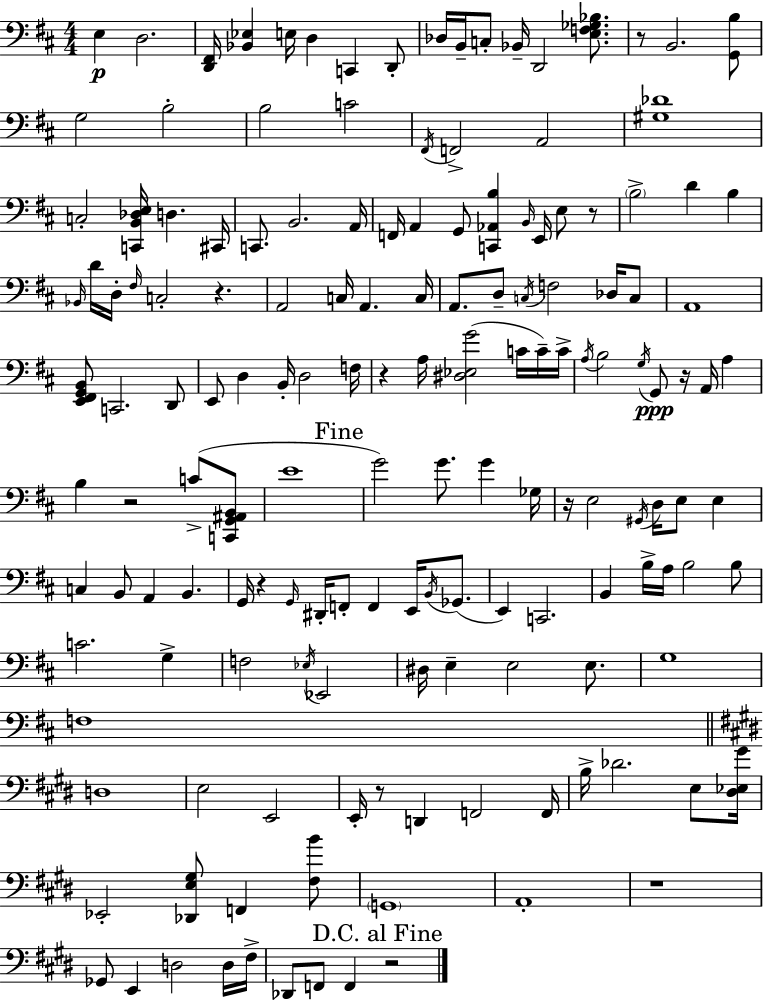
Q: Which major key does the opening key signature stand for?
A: D major